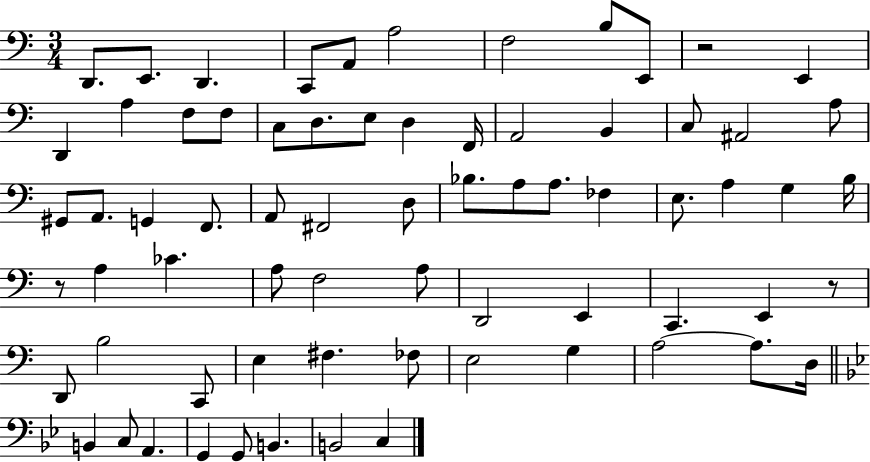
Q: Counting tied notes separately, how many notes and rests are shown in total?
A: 70